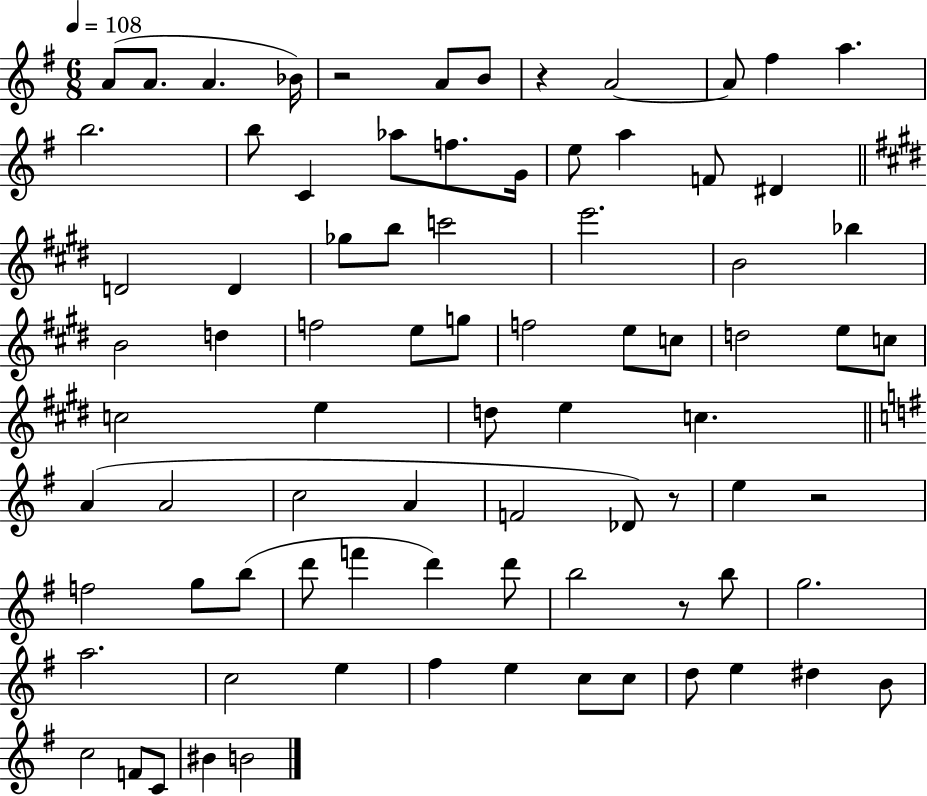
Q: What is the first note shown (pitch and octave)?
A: A4